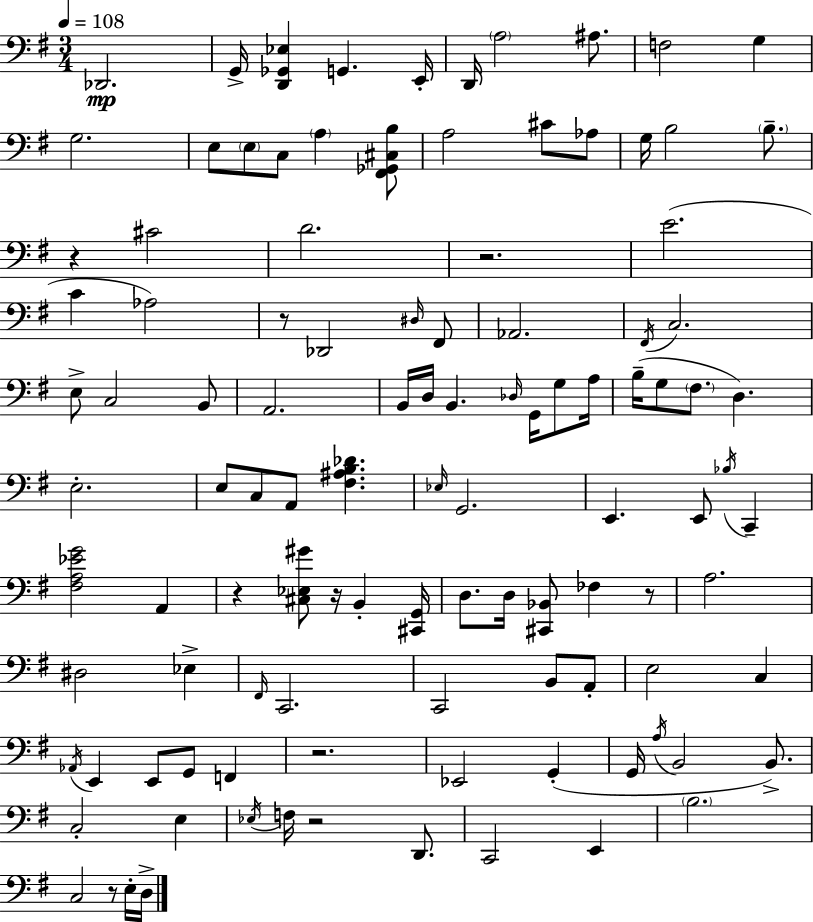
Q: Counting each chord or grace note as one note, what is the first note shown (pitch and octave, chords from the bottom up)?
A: Db2